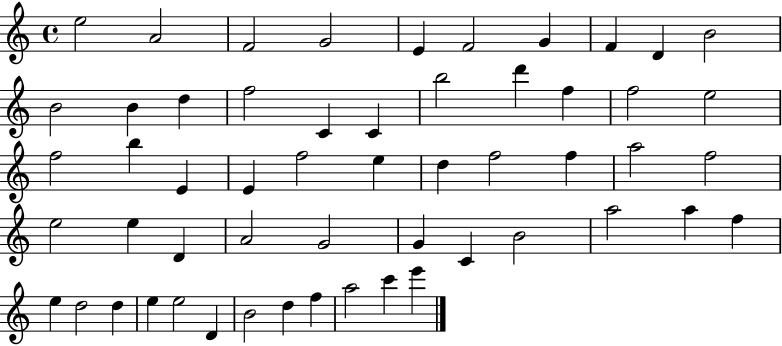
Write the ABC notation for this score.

X:1
T:
M:C
L:1/8
K:C
e4 A4 | F4 G4 | E2 F4 G2 | F2 D2 B4 |
B4 B2 d2 | f4 C2 C2 | b4 d'2 f2 | f4 e4 |
f4 b2 E2 | E2 f4 e2 | d2 f4 f2 | a4 f4 |
e4 e2 D2 | A4 G4 | G2 C2 B4 | a4 a2 f2 |
e2 d4 d2 | e2 e4 D2 | B4 d2 f2 | a4 c'2 e'2 |]